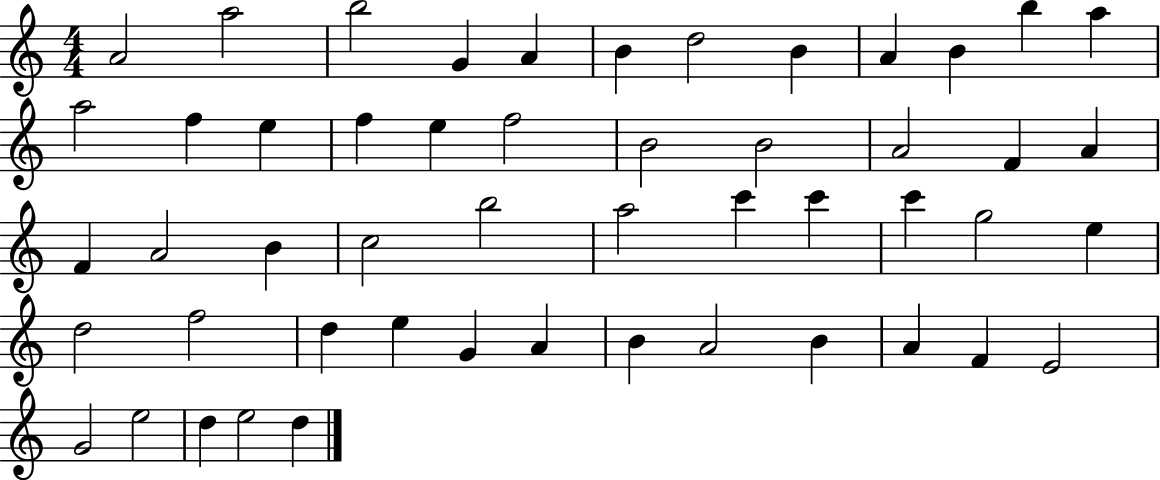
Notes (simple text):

A4/h A5/h B5/h G4/q A4/q B4/q D5/h B4/q A4/q B4/q B5/q A5/q A5/h F5/q E5/q F5/q E5/q F5/h B4/h B4/h A4/h F4/q A4/q F4/q A4/h B4/q C5/h B5/h A5/h C6/q C6/q C6/q G5/h E5/q D5/h F5/h D5/q E5/q G4/q A4/q B4/q A4/h B4/q A4/q F4/q E4/h G4/h E5/h D5/q E5/h D5/q